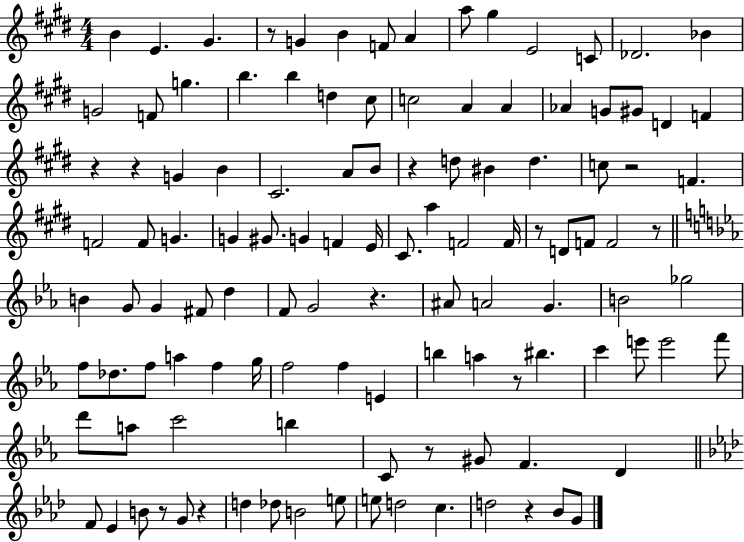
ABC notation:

X:1
T:
M:4/4
L:1/8
K:E
B2 E3 G3 | z =G2 B2 =F A2 | a g2 E4 =C | _D6 _B2 |
=G4 =F =g3 | b3 b2 =d2 c | =c4 A2 A2 | _A2 =G ^G =D2 =F2 |
z2 z2 =G2 B2 | C6 A B | z2 =d ^B2 =d3 | =c z4 =F3 |
=F4 =F =G3 | =G2 ^G3/2 =G2 =F2 E/2 | C3/2 a2 =F4 =F/2 | z =D =F =F4 z ||
K:Eb
=B2 G G2 ^F d2 | F G4 z3 | ^A =A4 G3 | =B4 _g4 |
f _d3/2 f =a2 f2 g/2 | f4 f2 =E2 | =b2 =a2 z ^b3 | c'2 =e' =e'4 f' |
d' =a c'4 =b2 | C z ^G F3 D2 ||
K:Ab
F E2 =B z G z2 | =d2 _d =B4 =e | =e =d4 c3 | =d4 z2 B G |]